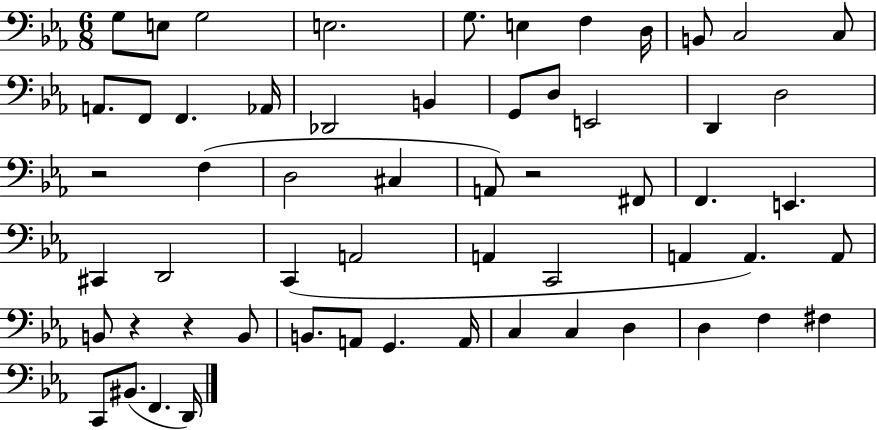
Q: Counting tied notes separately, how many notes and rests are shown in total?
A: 58